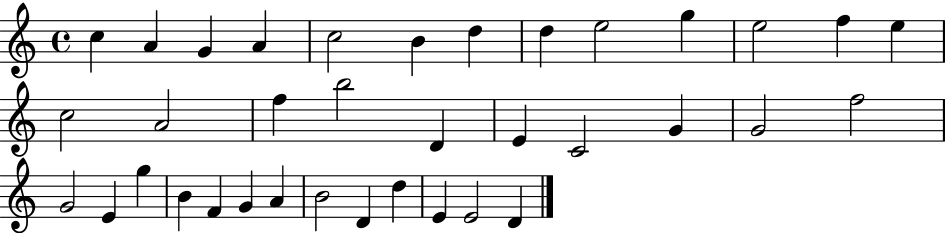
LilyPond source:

{
  \clef treble
  \time 4/4
  \defaultTimeSignature
  \key c \major
  c''4 a'4 g'4 a'4 | c''2 b'4 d''4 | d''4 e''2 g''4 | e''2 f''4 e''4 | \break c''2 a'2 | f''4 b''2 d'4 | e'4 c'2 g'4 | g'2 f''2 | \break g'2 e'4 g''4 | b'4 f'4 g'4 a'4 | b'2 d'4 d''4 | e'4 e'2 d'4 | \break \bar "|."
}